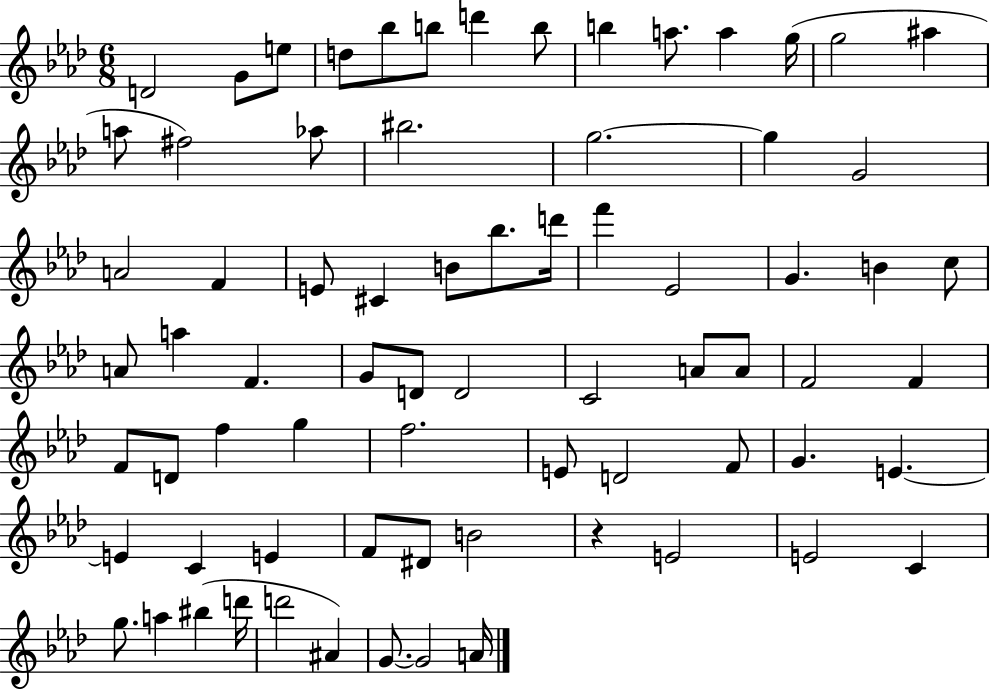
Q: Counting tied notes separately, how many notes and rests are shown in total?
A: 73